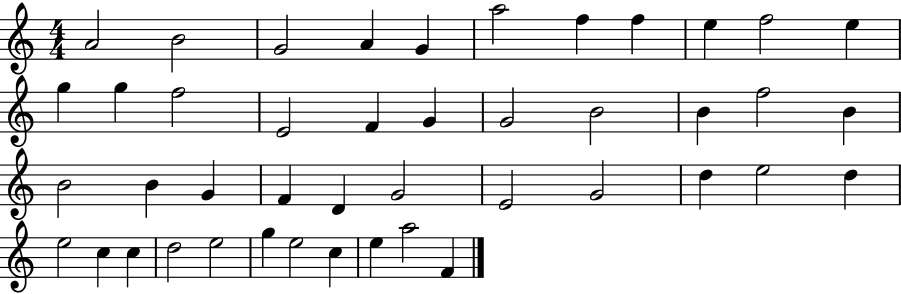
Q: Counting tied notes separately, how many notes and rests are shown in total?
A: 44